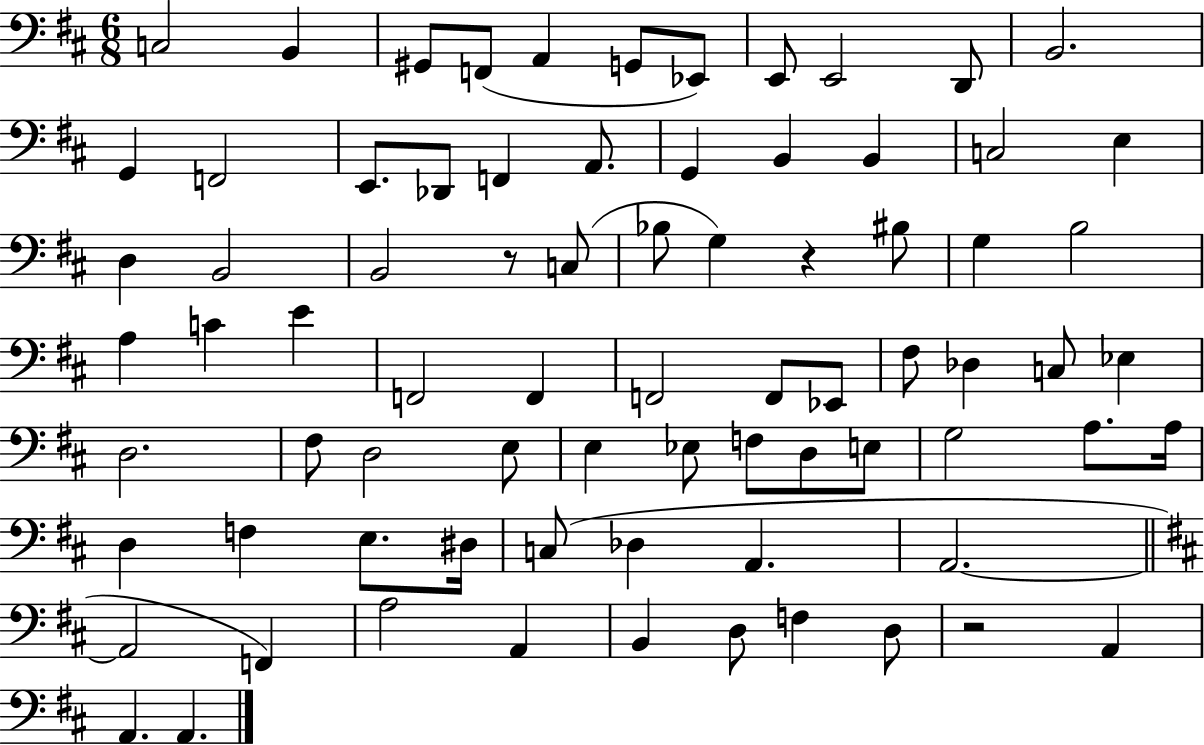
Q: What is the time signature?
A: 6/8